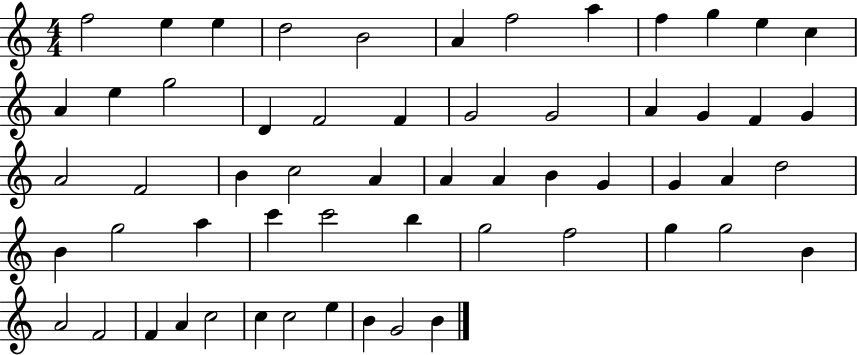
F5/h E5/q E5/q D5/h B4/h A4/q F5/h A5/q F5/q G5/q E5/q C5/q A4/q E5/q G5/h D4/q F4/h F4/q G4/h G4/h A4/q G4/q F4/q G4/q A4/h F4/h B4/q C5/h A4/q A4/q A4/q B4/q G4/q G4/q A4/q D5/h B4/q G5/h A5/q C6/q C6/h B5/q G5/h F5/h G5/q G5/h B4/q A4/h F4/h F4/q A4/q C5/h C5/q C5/h E5/q B4/q G4/h B4/q